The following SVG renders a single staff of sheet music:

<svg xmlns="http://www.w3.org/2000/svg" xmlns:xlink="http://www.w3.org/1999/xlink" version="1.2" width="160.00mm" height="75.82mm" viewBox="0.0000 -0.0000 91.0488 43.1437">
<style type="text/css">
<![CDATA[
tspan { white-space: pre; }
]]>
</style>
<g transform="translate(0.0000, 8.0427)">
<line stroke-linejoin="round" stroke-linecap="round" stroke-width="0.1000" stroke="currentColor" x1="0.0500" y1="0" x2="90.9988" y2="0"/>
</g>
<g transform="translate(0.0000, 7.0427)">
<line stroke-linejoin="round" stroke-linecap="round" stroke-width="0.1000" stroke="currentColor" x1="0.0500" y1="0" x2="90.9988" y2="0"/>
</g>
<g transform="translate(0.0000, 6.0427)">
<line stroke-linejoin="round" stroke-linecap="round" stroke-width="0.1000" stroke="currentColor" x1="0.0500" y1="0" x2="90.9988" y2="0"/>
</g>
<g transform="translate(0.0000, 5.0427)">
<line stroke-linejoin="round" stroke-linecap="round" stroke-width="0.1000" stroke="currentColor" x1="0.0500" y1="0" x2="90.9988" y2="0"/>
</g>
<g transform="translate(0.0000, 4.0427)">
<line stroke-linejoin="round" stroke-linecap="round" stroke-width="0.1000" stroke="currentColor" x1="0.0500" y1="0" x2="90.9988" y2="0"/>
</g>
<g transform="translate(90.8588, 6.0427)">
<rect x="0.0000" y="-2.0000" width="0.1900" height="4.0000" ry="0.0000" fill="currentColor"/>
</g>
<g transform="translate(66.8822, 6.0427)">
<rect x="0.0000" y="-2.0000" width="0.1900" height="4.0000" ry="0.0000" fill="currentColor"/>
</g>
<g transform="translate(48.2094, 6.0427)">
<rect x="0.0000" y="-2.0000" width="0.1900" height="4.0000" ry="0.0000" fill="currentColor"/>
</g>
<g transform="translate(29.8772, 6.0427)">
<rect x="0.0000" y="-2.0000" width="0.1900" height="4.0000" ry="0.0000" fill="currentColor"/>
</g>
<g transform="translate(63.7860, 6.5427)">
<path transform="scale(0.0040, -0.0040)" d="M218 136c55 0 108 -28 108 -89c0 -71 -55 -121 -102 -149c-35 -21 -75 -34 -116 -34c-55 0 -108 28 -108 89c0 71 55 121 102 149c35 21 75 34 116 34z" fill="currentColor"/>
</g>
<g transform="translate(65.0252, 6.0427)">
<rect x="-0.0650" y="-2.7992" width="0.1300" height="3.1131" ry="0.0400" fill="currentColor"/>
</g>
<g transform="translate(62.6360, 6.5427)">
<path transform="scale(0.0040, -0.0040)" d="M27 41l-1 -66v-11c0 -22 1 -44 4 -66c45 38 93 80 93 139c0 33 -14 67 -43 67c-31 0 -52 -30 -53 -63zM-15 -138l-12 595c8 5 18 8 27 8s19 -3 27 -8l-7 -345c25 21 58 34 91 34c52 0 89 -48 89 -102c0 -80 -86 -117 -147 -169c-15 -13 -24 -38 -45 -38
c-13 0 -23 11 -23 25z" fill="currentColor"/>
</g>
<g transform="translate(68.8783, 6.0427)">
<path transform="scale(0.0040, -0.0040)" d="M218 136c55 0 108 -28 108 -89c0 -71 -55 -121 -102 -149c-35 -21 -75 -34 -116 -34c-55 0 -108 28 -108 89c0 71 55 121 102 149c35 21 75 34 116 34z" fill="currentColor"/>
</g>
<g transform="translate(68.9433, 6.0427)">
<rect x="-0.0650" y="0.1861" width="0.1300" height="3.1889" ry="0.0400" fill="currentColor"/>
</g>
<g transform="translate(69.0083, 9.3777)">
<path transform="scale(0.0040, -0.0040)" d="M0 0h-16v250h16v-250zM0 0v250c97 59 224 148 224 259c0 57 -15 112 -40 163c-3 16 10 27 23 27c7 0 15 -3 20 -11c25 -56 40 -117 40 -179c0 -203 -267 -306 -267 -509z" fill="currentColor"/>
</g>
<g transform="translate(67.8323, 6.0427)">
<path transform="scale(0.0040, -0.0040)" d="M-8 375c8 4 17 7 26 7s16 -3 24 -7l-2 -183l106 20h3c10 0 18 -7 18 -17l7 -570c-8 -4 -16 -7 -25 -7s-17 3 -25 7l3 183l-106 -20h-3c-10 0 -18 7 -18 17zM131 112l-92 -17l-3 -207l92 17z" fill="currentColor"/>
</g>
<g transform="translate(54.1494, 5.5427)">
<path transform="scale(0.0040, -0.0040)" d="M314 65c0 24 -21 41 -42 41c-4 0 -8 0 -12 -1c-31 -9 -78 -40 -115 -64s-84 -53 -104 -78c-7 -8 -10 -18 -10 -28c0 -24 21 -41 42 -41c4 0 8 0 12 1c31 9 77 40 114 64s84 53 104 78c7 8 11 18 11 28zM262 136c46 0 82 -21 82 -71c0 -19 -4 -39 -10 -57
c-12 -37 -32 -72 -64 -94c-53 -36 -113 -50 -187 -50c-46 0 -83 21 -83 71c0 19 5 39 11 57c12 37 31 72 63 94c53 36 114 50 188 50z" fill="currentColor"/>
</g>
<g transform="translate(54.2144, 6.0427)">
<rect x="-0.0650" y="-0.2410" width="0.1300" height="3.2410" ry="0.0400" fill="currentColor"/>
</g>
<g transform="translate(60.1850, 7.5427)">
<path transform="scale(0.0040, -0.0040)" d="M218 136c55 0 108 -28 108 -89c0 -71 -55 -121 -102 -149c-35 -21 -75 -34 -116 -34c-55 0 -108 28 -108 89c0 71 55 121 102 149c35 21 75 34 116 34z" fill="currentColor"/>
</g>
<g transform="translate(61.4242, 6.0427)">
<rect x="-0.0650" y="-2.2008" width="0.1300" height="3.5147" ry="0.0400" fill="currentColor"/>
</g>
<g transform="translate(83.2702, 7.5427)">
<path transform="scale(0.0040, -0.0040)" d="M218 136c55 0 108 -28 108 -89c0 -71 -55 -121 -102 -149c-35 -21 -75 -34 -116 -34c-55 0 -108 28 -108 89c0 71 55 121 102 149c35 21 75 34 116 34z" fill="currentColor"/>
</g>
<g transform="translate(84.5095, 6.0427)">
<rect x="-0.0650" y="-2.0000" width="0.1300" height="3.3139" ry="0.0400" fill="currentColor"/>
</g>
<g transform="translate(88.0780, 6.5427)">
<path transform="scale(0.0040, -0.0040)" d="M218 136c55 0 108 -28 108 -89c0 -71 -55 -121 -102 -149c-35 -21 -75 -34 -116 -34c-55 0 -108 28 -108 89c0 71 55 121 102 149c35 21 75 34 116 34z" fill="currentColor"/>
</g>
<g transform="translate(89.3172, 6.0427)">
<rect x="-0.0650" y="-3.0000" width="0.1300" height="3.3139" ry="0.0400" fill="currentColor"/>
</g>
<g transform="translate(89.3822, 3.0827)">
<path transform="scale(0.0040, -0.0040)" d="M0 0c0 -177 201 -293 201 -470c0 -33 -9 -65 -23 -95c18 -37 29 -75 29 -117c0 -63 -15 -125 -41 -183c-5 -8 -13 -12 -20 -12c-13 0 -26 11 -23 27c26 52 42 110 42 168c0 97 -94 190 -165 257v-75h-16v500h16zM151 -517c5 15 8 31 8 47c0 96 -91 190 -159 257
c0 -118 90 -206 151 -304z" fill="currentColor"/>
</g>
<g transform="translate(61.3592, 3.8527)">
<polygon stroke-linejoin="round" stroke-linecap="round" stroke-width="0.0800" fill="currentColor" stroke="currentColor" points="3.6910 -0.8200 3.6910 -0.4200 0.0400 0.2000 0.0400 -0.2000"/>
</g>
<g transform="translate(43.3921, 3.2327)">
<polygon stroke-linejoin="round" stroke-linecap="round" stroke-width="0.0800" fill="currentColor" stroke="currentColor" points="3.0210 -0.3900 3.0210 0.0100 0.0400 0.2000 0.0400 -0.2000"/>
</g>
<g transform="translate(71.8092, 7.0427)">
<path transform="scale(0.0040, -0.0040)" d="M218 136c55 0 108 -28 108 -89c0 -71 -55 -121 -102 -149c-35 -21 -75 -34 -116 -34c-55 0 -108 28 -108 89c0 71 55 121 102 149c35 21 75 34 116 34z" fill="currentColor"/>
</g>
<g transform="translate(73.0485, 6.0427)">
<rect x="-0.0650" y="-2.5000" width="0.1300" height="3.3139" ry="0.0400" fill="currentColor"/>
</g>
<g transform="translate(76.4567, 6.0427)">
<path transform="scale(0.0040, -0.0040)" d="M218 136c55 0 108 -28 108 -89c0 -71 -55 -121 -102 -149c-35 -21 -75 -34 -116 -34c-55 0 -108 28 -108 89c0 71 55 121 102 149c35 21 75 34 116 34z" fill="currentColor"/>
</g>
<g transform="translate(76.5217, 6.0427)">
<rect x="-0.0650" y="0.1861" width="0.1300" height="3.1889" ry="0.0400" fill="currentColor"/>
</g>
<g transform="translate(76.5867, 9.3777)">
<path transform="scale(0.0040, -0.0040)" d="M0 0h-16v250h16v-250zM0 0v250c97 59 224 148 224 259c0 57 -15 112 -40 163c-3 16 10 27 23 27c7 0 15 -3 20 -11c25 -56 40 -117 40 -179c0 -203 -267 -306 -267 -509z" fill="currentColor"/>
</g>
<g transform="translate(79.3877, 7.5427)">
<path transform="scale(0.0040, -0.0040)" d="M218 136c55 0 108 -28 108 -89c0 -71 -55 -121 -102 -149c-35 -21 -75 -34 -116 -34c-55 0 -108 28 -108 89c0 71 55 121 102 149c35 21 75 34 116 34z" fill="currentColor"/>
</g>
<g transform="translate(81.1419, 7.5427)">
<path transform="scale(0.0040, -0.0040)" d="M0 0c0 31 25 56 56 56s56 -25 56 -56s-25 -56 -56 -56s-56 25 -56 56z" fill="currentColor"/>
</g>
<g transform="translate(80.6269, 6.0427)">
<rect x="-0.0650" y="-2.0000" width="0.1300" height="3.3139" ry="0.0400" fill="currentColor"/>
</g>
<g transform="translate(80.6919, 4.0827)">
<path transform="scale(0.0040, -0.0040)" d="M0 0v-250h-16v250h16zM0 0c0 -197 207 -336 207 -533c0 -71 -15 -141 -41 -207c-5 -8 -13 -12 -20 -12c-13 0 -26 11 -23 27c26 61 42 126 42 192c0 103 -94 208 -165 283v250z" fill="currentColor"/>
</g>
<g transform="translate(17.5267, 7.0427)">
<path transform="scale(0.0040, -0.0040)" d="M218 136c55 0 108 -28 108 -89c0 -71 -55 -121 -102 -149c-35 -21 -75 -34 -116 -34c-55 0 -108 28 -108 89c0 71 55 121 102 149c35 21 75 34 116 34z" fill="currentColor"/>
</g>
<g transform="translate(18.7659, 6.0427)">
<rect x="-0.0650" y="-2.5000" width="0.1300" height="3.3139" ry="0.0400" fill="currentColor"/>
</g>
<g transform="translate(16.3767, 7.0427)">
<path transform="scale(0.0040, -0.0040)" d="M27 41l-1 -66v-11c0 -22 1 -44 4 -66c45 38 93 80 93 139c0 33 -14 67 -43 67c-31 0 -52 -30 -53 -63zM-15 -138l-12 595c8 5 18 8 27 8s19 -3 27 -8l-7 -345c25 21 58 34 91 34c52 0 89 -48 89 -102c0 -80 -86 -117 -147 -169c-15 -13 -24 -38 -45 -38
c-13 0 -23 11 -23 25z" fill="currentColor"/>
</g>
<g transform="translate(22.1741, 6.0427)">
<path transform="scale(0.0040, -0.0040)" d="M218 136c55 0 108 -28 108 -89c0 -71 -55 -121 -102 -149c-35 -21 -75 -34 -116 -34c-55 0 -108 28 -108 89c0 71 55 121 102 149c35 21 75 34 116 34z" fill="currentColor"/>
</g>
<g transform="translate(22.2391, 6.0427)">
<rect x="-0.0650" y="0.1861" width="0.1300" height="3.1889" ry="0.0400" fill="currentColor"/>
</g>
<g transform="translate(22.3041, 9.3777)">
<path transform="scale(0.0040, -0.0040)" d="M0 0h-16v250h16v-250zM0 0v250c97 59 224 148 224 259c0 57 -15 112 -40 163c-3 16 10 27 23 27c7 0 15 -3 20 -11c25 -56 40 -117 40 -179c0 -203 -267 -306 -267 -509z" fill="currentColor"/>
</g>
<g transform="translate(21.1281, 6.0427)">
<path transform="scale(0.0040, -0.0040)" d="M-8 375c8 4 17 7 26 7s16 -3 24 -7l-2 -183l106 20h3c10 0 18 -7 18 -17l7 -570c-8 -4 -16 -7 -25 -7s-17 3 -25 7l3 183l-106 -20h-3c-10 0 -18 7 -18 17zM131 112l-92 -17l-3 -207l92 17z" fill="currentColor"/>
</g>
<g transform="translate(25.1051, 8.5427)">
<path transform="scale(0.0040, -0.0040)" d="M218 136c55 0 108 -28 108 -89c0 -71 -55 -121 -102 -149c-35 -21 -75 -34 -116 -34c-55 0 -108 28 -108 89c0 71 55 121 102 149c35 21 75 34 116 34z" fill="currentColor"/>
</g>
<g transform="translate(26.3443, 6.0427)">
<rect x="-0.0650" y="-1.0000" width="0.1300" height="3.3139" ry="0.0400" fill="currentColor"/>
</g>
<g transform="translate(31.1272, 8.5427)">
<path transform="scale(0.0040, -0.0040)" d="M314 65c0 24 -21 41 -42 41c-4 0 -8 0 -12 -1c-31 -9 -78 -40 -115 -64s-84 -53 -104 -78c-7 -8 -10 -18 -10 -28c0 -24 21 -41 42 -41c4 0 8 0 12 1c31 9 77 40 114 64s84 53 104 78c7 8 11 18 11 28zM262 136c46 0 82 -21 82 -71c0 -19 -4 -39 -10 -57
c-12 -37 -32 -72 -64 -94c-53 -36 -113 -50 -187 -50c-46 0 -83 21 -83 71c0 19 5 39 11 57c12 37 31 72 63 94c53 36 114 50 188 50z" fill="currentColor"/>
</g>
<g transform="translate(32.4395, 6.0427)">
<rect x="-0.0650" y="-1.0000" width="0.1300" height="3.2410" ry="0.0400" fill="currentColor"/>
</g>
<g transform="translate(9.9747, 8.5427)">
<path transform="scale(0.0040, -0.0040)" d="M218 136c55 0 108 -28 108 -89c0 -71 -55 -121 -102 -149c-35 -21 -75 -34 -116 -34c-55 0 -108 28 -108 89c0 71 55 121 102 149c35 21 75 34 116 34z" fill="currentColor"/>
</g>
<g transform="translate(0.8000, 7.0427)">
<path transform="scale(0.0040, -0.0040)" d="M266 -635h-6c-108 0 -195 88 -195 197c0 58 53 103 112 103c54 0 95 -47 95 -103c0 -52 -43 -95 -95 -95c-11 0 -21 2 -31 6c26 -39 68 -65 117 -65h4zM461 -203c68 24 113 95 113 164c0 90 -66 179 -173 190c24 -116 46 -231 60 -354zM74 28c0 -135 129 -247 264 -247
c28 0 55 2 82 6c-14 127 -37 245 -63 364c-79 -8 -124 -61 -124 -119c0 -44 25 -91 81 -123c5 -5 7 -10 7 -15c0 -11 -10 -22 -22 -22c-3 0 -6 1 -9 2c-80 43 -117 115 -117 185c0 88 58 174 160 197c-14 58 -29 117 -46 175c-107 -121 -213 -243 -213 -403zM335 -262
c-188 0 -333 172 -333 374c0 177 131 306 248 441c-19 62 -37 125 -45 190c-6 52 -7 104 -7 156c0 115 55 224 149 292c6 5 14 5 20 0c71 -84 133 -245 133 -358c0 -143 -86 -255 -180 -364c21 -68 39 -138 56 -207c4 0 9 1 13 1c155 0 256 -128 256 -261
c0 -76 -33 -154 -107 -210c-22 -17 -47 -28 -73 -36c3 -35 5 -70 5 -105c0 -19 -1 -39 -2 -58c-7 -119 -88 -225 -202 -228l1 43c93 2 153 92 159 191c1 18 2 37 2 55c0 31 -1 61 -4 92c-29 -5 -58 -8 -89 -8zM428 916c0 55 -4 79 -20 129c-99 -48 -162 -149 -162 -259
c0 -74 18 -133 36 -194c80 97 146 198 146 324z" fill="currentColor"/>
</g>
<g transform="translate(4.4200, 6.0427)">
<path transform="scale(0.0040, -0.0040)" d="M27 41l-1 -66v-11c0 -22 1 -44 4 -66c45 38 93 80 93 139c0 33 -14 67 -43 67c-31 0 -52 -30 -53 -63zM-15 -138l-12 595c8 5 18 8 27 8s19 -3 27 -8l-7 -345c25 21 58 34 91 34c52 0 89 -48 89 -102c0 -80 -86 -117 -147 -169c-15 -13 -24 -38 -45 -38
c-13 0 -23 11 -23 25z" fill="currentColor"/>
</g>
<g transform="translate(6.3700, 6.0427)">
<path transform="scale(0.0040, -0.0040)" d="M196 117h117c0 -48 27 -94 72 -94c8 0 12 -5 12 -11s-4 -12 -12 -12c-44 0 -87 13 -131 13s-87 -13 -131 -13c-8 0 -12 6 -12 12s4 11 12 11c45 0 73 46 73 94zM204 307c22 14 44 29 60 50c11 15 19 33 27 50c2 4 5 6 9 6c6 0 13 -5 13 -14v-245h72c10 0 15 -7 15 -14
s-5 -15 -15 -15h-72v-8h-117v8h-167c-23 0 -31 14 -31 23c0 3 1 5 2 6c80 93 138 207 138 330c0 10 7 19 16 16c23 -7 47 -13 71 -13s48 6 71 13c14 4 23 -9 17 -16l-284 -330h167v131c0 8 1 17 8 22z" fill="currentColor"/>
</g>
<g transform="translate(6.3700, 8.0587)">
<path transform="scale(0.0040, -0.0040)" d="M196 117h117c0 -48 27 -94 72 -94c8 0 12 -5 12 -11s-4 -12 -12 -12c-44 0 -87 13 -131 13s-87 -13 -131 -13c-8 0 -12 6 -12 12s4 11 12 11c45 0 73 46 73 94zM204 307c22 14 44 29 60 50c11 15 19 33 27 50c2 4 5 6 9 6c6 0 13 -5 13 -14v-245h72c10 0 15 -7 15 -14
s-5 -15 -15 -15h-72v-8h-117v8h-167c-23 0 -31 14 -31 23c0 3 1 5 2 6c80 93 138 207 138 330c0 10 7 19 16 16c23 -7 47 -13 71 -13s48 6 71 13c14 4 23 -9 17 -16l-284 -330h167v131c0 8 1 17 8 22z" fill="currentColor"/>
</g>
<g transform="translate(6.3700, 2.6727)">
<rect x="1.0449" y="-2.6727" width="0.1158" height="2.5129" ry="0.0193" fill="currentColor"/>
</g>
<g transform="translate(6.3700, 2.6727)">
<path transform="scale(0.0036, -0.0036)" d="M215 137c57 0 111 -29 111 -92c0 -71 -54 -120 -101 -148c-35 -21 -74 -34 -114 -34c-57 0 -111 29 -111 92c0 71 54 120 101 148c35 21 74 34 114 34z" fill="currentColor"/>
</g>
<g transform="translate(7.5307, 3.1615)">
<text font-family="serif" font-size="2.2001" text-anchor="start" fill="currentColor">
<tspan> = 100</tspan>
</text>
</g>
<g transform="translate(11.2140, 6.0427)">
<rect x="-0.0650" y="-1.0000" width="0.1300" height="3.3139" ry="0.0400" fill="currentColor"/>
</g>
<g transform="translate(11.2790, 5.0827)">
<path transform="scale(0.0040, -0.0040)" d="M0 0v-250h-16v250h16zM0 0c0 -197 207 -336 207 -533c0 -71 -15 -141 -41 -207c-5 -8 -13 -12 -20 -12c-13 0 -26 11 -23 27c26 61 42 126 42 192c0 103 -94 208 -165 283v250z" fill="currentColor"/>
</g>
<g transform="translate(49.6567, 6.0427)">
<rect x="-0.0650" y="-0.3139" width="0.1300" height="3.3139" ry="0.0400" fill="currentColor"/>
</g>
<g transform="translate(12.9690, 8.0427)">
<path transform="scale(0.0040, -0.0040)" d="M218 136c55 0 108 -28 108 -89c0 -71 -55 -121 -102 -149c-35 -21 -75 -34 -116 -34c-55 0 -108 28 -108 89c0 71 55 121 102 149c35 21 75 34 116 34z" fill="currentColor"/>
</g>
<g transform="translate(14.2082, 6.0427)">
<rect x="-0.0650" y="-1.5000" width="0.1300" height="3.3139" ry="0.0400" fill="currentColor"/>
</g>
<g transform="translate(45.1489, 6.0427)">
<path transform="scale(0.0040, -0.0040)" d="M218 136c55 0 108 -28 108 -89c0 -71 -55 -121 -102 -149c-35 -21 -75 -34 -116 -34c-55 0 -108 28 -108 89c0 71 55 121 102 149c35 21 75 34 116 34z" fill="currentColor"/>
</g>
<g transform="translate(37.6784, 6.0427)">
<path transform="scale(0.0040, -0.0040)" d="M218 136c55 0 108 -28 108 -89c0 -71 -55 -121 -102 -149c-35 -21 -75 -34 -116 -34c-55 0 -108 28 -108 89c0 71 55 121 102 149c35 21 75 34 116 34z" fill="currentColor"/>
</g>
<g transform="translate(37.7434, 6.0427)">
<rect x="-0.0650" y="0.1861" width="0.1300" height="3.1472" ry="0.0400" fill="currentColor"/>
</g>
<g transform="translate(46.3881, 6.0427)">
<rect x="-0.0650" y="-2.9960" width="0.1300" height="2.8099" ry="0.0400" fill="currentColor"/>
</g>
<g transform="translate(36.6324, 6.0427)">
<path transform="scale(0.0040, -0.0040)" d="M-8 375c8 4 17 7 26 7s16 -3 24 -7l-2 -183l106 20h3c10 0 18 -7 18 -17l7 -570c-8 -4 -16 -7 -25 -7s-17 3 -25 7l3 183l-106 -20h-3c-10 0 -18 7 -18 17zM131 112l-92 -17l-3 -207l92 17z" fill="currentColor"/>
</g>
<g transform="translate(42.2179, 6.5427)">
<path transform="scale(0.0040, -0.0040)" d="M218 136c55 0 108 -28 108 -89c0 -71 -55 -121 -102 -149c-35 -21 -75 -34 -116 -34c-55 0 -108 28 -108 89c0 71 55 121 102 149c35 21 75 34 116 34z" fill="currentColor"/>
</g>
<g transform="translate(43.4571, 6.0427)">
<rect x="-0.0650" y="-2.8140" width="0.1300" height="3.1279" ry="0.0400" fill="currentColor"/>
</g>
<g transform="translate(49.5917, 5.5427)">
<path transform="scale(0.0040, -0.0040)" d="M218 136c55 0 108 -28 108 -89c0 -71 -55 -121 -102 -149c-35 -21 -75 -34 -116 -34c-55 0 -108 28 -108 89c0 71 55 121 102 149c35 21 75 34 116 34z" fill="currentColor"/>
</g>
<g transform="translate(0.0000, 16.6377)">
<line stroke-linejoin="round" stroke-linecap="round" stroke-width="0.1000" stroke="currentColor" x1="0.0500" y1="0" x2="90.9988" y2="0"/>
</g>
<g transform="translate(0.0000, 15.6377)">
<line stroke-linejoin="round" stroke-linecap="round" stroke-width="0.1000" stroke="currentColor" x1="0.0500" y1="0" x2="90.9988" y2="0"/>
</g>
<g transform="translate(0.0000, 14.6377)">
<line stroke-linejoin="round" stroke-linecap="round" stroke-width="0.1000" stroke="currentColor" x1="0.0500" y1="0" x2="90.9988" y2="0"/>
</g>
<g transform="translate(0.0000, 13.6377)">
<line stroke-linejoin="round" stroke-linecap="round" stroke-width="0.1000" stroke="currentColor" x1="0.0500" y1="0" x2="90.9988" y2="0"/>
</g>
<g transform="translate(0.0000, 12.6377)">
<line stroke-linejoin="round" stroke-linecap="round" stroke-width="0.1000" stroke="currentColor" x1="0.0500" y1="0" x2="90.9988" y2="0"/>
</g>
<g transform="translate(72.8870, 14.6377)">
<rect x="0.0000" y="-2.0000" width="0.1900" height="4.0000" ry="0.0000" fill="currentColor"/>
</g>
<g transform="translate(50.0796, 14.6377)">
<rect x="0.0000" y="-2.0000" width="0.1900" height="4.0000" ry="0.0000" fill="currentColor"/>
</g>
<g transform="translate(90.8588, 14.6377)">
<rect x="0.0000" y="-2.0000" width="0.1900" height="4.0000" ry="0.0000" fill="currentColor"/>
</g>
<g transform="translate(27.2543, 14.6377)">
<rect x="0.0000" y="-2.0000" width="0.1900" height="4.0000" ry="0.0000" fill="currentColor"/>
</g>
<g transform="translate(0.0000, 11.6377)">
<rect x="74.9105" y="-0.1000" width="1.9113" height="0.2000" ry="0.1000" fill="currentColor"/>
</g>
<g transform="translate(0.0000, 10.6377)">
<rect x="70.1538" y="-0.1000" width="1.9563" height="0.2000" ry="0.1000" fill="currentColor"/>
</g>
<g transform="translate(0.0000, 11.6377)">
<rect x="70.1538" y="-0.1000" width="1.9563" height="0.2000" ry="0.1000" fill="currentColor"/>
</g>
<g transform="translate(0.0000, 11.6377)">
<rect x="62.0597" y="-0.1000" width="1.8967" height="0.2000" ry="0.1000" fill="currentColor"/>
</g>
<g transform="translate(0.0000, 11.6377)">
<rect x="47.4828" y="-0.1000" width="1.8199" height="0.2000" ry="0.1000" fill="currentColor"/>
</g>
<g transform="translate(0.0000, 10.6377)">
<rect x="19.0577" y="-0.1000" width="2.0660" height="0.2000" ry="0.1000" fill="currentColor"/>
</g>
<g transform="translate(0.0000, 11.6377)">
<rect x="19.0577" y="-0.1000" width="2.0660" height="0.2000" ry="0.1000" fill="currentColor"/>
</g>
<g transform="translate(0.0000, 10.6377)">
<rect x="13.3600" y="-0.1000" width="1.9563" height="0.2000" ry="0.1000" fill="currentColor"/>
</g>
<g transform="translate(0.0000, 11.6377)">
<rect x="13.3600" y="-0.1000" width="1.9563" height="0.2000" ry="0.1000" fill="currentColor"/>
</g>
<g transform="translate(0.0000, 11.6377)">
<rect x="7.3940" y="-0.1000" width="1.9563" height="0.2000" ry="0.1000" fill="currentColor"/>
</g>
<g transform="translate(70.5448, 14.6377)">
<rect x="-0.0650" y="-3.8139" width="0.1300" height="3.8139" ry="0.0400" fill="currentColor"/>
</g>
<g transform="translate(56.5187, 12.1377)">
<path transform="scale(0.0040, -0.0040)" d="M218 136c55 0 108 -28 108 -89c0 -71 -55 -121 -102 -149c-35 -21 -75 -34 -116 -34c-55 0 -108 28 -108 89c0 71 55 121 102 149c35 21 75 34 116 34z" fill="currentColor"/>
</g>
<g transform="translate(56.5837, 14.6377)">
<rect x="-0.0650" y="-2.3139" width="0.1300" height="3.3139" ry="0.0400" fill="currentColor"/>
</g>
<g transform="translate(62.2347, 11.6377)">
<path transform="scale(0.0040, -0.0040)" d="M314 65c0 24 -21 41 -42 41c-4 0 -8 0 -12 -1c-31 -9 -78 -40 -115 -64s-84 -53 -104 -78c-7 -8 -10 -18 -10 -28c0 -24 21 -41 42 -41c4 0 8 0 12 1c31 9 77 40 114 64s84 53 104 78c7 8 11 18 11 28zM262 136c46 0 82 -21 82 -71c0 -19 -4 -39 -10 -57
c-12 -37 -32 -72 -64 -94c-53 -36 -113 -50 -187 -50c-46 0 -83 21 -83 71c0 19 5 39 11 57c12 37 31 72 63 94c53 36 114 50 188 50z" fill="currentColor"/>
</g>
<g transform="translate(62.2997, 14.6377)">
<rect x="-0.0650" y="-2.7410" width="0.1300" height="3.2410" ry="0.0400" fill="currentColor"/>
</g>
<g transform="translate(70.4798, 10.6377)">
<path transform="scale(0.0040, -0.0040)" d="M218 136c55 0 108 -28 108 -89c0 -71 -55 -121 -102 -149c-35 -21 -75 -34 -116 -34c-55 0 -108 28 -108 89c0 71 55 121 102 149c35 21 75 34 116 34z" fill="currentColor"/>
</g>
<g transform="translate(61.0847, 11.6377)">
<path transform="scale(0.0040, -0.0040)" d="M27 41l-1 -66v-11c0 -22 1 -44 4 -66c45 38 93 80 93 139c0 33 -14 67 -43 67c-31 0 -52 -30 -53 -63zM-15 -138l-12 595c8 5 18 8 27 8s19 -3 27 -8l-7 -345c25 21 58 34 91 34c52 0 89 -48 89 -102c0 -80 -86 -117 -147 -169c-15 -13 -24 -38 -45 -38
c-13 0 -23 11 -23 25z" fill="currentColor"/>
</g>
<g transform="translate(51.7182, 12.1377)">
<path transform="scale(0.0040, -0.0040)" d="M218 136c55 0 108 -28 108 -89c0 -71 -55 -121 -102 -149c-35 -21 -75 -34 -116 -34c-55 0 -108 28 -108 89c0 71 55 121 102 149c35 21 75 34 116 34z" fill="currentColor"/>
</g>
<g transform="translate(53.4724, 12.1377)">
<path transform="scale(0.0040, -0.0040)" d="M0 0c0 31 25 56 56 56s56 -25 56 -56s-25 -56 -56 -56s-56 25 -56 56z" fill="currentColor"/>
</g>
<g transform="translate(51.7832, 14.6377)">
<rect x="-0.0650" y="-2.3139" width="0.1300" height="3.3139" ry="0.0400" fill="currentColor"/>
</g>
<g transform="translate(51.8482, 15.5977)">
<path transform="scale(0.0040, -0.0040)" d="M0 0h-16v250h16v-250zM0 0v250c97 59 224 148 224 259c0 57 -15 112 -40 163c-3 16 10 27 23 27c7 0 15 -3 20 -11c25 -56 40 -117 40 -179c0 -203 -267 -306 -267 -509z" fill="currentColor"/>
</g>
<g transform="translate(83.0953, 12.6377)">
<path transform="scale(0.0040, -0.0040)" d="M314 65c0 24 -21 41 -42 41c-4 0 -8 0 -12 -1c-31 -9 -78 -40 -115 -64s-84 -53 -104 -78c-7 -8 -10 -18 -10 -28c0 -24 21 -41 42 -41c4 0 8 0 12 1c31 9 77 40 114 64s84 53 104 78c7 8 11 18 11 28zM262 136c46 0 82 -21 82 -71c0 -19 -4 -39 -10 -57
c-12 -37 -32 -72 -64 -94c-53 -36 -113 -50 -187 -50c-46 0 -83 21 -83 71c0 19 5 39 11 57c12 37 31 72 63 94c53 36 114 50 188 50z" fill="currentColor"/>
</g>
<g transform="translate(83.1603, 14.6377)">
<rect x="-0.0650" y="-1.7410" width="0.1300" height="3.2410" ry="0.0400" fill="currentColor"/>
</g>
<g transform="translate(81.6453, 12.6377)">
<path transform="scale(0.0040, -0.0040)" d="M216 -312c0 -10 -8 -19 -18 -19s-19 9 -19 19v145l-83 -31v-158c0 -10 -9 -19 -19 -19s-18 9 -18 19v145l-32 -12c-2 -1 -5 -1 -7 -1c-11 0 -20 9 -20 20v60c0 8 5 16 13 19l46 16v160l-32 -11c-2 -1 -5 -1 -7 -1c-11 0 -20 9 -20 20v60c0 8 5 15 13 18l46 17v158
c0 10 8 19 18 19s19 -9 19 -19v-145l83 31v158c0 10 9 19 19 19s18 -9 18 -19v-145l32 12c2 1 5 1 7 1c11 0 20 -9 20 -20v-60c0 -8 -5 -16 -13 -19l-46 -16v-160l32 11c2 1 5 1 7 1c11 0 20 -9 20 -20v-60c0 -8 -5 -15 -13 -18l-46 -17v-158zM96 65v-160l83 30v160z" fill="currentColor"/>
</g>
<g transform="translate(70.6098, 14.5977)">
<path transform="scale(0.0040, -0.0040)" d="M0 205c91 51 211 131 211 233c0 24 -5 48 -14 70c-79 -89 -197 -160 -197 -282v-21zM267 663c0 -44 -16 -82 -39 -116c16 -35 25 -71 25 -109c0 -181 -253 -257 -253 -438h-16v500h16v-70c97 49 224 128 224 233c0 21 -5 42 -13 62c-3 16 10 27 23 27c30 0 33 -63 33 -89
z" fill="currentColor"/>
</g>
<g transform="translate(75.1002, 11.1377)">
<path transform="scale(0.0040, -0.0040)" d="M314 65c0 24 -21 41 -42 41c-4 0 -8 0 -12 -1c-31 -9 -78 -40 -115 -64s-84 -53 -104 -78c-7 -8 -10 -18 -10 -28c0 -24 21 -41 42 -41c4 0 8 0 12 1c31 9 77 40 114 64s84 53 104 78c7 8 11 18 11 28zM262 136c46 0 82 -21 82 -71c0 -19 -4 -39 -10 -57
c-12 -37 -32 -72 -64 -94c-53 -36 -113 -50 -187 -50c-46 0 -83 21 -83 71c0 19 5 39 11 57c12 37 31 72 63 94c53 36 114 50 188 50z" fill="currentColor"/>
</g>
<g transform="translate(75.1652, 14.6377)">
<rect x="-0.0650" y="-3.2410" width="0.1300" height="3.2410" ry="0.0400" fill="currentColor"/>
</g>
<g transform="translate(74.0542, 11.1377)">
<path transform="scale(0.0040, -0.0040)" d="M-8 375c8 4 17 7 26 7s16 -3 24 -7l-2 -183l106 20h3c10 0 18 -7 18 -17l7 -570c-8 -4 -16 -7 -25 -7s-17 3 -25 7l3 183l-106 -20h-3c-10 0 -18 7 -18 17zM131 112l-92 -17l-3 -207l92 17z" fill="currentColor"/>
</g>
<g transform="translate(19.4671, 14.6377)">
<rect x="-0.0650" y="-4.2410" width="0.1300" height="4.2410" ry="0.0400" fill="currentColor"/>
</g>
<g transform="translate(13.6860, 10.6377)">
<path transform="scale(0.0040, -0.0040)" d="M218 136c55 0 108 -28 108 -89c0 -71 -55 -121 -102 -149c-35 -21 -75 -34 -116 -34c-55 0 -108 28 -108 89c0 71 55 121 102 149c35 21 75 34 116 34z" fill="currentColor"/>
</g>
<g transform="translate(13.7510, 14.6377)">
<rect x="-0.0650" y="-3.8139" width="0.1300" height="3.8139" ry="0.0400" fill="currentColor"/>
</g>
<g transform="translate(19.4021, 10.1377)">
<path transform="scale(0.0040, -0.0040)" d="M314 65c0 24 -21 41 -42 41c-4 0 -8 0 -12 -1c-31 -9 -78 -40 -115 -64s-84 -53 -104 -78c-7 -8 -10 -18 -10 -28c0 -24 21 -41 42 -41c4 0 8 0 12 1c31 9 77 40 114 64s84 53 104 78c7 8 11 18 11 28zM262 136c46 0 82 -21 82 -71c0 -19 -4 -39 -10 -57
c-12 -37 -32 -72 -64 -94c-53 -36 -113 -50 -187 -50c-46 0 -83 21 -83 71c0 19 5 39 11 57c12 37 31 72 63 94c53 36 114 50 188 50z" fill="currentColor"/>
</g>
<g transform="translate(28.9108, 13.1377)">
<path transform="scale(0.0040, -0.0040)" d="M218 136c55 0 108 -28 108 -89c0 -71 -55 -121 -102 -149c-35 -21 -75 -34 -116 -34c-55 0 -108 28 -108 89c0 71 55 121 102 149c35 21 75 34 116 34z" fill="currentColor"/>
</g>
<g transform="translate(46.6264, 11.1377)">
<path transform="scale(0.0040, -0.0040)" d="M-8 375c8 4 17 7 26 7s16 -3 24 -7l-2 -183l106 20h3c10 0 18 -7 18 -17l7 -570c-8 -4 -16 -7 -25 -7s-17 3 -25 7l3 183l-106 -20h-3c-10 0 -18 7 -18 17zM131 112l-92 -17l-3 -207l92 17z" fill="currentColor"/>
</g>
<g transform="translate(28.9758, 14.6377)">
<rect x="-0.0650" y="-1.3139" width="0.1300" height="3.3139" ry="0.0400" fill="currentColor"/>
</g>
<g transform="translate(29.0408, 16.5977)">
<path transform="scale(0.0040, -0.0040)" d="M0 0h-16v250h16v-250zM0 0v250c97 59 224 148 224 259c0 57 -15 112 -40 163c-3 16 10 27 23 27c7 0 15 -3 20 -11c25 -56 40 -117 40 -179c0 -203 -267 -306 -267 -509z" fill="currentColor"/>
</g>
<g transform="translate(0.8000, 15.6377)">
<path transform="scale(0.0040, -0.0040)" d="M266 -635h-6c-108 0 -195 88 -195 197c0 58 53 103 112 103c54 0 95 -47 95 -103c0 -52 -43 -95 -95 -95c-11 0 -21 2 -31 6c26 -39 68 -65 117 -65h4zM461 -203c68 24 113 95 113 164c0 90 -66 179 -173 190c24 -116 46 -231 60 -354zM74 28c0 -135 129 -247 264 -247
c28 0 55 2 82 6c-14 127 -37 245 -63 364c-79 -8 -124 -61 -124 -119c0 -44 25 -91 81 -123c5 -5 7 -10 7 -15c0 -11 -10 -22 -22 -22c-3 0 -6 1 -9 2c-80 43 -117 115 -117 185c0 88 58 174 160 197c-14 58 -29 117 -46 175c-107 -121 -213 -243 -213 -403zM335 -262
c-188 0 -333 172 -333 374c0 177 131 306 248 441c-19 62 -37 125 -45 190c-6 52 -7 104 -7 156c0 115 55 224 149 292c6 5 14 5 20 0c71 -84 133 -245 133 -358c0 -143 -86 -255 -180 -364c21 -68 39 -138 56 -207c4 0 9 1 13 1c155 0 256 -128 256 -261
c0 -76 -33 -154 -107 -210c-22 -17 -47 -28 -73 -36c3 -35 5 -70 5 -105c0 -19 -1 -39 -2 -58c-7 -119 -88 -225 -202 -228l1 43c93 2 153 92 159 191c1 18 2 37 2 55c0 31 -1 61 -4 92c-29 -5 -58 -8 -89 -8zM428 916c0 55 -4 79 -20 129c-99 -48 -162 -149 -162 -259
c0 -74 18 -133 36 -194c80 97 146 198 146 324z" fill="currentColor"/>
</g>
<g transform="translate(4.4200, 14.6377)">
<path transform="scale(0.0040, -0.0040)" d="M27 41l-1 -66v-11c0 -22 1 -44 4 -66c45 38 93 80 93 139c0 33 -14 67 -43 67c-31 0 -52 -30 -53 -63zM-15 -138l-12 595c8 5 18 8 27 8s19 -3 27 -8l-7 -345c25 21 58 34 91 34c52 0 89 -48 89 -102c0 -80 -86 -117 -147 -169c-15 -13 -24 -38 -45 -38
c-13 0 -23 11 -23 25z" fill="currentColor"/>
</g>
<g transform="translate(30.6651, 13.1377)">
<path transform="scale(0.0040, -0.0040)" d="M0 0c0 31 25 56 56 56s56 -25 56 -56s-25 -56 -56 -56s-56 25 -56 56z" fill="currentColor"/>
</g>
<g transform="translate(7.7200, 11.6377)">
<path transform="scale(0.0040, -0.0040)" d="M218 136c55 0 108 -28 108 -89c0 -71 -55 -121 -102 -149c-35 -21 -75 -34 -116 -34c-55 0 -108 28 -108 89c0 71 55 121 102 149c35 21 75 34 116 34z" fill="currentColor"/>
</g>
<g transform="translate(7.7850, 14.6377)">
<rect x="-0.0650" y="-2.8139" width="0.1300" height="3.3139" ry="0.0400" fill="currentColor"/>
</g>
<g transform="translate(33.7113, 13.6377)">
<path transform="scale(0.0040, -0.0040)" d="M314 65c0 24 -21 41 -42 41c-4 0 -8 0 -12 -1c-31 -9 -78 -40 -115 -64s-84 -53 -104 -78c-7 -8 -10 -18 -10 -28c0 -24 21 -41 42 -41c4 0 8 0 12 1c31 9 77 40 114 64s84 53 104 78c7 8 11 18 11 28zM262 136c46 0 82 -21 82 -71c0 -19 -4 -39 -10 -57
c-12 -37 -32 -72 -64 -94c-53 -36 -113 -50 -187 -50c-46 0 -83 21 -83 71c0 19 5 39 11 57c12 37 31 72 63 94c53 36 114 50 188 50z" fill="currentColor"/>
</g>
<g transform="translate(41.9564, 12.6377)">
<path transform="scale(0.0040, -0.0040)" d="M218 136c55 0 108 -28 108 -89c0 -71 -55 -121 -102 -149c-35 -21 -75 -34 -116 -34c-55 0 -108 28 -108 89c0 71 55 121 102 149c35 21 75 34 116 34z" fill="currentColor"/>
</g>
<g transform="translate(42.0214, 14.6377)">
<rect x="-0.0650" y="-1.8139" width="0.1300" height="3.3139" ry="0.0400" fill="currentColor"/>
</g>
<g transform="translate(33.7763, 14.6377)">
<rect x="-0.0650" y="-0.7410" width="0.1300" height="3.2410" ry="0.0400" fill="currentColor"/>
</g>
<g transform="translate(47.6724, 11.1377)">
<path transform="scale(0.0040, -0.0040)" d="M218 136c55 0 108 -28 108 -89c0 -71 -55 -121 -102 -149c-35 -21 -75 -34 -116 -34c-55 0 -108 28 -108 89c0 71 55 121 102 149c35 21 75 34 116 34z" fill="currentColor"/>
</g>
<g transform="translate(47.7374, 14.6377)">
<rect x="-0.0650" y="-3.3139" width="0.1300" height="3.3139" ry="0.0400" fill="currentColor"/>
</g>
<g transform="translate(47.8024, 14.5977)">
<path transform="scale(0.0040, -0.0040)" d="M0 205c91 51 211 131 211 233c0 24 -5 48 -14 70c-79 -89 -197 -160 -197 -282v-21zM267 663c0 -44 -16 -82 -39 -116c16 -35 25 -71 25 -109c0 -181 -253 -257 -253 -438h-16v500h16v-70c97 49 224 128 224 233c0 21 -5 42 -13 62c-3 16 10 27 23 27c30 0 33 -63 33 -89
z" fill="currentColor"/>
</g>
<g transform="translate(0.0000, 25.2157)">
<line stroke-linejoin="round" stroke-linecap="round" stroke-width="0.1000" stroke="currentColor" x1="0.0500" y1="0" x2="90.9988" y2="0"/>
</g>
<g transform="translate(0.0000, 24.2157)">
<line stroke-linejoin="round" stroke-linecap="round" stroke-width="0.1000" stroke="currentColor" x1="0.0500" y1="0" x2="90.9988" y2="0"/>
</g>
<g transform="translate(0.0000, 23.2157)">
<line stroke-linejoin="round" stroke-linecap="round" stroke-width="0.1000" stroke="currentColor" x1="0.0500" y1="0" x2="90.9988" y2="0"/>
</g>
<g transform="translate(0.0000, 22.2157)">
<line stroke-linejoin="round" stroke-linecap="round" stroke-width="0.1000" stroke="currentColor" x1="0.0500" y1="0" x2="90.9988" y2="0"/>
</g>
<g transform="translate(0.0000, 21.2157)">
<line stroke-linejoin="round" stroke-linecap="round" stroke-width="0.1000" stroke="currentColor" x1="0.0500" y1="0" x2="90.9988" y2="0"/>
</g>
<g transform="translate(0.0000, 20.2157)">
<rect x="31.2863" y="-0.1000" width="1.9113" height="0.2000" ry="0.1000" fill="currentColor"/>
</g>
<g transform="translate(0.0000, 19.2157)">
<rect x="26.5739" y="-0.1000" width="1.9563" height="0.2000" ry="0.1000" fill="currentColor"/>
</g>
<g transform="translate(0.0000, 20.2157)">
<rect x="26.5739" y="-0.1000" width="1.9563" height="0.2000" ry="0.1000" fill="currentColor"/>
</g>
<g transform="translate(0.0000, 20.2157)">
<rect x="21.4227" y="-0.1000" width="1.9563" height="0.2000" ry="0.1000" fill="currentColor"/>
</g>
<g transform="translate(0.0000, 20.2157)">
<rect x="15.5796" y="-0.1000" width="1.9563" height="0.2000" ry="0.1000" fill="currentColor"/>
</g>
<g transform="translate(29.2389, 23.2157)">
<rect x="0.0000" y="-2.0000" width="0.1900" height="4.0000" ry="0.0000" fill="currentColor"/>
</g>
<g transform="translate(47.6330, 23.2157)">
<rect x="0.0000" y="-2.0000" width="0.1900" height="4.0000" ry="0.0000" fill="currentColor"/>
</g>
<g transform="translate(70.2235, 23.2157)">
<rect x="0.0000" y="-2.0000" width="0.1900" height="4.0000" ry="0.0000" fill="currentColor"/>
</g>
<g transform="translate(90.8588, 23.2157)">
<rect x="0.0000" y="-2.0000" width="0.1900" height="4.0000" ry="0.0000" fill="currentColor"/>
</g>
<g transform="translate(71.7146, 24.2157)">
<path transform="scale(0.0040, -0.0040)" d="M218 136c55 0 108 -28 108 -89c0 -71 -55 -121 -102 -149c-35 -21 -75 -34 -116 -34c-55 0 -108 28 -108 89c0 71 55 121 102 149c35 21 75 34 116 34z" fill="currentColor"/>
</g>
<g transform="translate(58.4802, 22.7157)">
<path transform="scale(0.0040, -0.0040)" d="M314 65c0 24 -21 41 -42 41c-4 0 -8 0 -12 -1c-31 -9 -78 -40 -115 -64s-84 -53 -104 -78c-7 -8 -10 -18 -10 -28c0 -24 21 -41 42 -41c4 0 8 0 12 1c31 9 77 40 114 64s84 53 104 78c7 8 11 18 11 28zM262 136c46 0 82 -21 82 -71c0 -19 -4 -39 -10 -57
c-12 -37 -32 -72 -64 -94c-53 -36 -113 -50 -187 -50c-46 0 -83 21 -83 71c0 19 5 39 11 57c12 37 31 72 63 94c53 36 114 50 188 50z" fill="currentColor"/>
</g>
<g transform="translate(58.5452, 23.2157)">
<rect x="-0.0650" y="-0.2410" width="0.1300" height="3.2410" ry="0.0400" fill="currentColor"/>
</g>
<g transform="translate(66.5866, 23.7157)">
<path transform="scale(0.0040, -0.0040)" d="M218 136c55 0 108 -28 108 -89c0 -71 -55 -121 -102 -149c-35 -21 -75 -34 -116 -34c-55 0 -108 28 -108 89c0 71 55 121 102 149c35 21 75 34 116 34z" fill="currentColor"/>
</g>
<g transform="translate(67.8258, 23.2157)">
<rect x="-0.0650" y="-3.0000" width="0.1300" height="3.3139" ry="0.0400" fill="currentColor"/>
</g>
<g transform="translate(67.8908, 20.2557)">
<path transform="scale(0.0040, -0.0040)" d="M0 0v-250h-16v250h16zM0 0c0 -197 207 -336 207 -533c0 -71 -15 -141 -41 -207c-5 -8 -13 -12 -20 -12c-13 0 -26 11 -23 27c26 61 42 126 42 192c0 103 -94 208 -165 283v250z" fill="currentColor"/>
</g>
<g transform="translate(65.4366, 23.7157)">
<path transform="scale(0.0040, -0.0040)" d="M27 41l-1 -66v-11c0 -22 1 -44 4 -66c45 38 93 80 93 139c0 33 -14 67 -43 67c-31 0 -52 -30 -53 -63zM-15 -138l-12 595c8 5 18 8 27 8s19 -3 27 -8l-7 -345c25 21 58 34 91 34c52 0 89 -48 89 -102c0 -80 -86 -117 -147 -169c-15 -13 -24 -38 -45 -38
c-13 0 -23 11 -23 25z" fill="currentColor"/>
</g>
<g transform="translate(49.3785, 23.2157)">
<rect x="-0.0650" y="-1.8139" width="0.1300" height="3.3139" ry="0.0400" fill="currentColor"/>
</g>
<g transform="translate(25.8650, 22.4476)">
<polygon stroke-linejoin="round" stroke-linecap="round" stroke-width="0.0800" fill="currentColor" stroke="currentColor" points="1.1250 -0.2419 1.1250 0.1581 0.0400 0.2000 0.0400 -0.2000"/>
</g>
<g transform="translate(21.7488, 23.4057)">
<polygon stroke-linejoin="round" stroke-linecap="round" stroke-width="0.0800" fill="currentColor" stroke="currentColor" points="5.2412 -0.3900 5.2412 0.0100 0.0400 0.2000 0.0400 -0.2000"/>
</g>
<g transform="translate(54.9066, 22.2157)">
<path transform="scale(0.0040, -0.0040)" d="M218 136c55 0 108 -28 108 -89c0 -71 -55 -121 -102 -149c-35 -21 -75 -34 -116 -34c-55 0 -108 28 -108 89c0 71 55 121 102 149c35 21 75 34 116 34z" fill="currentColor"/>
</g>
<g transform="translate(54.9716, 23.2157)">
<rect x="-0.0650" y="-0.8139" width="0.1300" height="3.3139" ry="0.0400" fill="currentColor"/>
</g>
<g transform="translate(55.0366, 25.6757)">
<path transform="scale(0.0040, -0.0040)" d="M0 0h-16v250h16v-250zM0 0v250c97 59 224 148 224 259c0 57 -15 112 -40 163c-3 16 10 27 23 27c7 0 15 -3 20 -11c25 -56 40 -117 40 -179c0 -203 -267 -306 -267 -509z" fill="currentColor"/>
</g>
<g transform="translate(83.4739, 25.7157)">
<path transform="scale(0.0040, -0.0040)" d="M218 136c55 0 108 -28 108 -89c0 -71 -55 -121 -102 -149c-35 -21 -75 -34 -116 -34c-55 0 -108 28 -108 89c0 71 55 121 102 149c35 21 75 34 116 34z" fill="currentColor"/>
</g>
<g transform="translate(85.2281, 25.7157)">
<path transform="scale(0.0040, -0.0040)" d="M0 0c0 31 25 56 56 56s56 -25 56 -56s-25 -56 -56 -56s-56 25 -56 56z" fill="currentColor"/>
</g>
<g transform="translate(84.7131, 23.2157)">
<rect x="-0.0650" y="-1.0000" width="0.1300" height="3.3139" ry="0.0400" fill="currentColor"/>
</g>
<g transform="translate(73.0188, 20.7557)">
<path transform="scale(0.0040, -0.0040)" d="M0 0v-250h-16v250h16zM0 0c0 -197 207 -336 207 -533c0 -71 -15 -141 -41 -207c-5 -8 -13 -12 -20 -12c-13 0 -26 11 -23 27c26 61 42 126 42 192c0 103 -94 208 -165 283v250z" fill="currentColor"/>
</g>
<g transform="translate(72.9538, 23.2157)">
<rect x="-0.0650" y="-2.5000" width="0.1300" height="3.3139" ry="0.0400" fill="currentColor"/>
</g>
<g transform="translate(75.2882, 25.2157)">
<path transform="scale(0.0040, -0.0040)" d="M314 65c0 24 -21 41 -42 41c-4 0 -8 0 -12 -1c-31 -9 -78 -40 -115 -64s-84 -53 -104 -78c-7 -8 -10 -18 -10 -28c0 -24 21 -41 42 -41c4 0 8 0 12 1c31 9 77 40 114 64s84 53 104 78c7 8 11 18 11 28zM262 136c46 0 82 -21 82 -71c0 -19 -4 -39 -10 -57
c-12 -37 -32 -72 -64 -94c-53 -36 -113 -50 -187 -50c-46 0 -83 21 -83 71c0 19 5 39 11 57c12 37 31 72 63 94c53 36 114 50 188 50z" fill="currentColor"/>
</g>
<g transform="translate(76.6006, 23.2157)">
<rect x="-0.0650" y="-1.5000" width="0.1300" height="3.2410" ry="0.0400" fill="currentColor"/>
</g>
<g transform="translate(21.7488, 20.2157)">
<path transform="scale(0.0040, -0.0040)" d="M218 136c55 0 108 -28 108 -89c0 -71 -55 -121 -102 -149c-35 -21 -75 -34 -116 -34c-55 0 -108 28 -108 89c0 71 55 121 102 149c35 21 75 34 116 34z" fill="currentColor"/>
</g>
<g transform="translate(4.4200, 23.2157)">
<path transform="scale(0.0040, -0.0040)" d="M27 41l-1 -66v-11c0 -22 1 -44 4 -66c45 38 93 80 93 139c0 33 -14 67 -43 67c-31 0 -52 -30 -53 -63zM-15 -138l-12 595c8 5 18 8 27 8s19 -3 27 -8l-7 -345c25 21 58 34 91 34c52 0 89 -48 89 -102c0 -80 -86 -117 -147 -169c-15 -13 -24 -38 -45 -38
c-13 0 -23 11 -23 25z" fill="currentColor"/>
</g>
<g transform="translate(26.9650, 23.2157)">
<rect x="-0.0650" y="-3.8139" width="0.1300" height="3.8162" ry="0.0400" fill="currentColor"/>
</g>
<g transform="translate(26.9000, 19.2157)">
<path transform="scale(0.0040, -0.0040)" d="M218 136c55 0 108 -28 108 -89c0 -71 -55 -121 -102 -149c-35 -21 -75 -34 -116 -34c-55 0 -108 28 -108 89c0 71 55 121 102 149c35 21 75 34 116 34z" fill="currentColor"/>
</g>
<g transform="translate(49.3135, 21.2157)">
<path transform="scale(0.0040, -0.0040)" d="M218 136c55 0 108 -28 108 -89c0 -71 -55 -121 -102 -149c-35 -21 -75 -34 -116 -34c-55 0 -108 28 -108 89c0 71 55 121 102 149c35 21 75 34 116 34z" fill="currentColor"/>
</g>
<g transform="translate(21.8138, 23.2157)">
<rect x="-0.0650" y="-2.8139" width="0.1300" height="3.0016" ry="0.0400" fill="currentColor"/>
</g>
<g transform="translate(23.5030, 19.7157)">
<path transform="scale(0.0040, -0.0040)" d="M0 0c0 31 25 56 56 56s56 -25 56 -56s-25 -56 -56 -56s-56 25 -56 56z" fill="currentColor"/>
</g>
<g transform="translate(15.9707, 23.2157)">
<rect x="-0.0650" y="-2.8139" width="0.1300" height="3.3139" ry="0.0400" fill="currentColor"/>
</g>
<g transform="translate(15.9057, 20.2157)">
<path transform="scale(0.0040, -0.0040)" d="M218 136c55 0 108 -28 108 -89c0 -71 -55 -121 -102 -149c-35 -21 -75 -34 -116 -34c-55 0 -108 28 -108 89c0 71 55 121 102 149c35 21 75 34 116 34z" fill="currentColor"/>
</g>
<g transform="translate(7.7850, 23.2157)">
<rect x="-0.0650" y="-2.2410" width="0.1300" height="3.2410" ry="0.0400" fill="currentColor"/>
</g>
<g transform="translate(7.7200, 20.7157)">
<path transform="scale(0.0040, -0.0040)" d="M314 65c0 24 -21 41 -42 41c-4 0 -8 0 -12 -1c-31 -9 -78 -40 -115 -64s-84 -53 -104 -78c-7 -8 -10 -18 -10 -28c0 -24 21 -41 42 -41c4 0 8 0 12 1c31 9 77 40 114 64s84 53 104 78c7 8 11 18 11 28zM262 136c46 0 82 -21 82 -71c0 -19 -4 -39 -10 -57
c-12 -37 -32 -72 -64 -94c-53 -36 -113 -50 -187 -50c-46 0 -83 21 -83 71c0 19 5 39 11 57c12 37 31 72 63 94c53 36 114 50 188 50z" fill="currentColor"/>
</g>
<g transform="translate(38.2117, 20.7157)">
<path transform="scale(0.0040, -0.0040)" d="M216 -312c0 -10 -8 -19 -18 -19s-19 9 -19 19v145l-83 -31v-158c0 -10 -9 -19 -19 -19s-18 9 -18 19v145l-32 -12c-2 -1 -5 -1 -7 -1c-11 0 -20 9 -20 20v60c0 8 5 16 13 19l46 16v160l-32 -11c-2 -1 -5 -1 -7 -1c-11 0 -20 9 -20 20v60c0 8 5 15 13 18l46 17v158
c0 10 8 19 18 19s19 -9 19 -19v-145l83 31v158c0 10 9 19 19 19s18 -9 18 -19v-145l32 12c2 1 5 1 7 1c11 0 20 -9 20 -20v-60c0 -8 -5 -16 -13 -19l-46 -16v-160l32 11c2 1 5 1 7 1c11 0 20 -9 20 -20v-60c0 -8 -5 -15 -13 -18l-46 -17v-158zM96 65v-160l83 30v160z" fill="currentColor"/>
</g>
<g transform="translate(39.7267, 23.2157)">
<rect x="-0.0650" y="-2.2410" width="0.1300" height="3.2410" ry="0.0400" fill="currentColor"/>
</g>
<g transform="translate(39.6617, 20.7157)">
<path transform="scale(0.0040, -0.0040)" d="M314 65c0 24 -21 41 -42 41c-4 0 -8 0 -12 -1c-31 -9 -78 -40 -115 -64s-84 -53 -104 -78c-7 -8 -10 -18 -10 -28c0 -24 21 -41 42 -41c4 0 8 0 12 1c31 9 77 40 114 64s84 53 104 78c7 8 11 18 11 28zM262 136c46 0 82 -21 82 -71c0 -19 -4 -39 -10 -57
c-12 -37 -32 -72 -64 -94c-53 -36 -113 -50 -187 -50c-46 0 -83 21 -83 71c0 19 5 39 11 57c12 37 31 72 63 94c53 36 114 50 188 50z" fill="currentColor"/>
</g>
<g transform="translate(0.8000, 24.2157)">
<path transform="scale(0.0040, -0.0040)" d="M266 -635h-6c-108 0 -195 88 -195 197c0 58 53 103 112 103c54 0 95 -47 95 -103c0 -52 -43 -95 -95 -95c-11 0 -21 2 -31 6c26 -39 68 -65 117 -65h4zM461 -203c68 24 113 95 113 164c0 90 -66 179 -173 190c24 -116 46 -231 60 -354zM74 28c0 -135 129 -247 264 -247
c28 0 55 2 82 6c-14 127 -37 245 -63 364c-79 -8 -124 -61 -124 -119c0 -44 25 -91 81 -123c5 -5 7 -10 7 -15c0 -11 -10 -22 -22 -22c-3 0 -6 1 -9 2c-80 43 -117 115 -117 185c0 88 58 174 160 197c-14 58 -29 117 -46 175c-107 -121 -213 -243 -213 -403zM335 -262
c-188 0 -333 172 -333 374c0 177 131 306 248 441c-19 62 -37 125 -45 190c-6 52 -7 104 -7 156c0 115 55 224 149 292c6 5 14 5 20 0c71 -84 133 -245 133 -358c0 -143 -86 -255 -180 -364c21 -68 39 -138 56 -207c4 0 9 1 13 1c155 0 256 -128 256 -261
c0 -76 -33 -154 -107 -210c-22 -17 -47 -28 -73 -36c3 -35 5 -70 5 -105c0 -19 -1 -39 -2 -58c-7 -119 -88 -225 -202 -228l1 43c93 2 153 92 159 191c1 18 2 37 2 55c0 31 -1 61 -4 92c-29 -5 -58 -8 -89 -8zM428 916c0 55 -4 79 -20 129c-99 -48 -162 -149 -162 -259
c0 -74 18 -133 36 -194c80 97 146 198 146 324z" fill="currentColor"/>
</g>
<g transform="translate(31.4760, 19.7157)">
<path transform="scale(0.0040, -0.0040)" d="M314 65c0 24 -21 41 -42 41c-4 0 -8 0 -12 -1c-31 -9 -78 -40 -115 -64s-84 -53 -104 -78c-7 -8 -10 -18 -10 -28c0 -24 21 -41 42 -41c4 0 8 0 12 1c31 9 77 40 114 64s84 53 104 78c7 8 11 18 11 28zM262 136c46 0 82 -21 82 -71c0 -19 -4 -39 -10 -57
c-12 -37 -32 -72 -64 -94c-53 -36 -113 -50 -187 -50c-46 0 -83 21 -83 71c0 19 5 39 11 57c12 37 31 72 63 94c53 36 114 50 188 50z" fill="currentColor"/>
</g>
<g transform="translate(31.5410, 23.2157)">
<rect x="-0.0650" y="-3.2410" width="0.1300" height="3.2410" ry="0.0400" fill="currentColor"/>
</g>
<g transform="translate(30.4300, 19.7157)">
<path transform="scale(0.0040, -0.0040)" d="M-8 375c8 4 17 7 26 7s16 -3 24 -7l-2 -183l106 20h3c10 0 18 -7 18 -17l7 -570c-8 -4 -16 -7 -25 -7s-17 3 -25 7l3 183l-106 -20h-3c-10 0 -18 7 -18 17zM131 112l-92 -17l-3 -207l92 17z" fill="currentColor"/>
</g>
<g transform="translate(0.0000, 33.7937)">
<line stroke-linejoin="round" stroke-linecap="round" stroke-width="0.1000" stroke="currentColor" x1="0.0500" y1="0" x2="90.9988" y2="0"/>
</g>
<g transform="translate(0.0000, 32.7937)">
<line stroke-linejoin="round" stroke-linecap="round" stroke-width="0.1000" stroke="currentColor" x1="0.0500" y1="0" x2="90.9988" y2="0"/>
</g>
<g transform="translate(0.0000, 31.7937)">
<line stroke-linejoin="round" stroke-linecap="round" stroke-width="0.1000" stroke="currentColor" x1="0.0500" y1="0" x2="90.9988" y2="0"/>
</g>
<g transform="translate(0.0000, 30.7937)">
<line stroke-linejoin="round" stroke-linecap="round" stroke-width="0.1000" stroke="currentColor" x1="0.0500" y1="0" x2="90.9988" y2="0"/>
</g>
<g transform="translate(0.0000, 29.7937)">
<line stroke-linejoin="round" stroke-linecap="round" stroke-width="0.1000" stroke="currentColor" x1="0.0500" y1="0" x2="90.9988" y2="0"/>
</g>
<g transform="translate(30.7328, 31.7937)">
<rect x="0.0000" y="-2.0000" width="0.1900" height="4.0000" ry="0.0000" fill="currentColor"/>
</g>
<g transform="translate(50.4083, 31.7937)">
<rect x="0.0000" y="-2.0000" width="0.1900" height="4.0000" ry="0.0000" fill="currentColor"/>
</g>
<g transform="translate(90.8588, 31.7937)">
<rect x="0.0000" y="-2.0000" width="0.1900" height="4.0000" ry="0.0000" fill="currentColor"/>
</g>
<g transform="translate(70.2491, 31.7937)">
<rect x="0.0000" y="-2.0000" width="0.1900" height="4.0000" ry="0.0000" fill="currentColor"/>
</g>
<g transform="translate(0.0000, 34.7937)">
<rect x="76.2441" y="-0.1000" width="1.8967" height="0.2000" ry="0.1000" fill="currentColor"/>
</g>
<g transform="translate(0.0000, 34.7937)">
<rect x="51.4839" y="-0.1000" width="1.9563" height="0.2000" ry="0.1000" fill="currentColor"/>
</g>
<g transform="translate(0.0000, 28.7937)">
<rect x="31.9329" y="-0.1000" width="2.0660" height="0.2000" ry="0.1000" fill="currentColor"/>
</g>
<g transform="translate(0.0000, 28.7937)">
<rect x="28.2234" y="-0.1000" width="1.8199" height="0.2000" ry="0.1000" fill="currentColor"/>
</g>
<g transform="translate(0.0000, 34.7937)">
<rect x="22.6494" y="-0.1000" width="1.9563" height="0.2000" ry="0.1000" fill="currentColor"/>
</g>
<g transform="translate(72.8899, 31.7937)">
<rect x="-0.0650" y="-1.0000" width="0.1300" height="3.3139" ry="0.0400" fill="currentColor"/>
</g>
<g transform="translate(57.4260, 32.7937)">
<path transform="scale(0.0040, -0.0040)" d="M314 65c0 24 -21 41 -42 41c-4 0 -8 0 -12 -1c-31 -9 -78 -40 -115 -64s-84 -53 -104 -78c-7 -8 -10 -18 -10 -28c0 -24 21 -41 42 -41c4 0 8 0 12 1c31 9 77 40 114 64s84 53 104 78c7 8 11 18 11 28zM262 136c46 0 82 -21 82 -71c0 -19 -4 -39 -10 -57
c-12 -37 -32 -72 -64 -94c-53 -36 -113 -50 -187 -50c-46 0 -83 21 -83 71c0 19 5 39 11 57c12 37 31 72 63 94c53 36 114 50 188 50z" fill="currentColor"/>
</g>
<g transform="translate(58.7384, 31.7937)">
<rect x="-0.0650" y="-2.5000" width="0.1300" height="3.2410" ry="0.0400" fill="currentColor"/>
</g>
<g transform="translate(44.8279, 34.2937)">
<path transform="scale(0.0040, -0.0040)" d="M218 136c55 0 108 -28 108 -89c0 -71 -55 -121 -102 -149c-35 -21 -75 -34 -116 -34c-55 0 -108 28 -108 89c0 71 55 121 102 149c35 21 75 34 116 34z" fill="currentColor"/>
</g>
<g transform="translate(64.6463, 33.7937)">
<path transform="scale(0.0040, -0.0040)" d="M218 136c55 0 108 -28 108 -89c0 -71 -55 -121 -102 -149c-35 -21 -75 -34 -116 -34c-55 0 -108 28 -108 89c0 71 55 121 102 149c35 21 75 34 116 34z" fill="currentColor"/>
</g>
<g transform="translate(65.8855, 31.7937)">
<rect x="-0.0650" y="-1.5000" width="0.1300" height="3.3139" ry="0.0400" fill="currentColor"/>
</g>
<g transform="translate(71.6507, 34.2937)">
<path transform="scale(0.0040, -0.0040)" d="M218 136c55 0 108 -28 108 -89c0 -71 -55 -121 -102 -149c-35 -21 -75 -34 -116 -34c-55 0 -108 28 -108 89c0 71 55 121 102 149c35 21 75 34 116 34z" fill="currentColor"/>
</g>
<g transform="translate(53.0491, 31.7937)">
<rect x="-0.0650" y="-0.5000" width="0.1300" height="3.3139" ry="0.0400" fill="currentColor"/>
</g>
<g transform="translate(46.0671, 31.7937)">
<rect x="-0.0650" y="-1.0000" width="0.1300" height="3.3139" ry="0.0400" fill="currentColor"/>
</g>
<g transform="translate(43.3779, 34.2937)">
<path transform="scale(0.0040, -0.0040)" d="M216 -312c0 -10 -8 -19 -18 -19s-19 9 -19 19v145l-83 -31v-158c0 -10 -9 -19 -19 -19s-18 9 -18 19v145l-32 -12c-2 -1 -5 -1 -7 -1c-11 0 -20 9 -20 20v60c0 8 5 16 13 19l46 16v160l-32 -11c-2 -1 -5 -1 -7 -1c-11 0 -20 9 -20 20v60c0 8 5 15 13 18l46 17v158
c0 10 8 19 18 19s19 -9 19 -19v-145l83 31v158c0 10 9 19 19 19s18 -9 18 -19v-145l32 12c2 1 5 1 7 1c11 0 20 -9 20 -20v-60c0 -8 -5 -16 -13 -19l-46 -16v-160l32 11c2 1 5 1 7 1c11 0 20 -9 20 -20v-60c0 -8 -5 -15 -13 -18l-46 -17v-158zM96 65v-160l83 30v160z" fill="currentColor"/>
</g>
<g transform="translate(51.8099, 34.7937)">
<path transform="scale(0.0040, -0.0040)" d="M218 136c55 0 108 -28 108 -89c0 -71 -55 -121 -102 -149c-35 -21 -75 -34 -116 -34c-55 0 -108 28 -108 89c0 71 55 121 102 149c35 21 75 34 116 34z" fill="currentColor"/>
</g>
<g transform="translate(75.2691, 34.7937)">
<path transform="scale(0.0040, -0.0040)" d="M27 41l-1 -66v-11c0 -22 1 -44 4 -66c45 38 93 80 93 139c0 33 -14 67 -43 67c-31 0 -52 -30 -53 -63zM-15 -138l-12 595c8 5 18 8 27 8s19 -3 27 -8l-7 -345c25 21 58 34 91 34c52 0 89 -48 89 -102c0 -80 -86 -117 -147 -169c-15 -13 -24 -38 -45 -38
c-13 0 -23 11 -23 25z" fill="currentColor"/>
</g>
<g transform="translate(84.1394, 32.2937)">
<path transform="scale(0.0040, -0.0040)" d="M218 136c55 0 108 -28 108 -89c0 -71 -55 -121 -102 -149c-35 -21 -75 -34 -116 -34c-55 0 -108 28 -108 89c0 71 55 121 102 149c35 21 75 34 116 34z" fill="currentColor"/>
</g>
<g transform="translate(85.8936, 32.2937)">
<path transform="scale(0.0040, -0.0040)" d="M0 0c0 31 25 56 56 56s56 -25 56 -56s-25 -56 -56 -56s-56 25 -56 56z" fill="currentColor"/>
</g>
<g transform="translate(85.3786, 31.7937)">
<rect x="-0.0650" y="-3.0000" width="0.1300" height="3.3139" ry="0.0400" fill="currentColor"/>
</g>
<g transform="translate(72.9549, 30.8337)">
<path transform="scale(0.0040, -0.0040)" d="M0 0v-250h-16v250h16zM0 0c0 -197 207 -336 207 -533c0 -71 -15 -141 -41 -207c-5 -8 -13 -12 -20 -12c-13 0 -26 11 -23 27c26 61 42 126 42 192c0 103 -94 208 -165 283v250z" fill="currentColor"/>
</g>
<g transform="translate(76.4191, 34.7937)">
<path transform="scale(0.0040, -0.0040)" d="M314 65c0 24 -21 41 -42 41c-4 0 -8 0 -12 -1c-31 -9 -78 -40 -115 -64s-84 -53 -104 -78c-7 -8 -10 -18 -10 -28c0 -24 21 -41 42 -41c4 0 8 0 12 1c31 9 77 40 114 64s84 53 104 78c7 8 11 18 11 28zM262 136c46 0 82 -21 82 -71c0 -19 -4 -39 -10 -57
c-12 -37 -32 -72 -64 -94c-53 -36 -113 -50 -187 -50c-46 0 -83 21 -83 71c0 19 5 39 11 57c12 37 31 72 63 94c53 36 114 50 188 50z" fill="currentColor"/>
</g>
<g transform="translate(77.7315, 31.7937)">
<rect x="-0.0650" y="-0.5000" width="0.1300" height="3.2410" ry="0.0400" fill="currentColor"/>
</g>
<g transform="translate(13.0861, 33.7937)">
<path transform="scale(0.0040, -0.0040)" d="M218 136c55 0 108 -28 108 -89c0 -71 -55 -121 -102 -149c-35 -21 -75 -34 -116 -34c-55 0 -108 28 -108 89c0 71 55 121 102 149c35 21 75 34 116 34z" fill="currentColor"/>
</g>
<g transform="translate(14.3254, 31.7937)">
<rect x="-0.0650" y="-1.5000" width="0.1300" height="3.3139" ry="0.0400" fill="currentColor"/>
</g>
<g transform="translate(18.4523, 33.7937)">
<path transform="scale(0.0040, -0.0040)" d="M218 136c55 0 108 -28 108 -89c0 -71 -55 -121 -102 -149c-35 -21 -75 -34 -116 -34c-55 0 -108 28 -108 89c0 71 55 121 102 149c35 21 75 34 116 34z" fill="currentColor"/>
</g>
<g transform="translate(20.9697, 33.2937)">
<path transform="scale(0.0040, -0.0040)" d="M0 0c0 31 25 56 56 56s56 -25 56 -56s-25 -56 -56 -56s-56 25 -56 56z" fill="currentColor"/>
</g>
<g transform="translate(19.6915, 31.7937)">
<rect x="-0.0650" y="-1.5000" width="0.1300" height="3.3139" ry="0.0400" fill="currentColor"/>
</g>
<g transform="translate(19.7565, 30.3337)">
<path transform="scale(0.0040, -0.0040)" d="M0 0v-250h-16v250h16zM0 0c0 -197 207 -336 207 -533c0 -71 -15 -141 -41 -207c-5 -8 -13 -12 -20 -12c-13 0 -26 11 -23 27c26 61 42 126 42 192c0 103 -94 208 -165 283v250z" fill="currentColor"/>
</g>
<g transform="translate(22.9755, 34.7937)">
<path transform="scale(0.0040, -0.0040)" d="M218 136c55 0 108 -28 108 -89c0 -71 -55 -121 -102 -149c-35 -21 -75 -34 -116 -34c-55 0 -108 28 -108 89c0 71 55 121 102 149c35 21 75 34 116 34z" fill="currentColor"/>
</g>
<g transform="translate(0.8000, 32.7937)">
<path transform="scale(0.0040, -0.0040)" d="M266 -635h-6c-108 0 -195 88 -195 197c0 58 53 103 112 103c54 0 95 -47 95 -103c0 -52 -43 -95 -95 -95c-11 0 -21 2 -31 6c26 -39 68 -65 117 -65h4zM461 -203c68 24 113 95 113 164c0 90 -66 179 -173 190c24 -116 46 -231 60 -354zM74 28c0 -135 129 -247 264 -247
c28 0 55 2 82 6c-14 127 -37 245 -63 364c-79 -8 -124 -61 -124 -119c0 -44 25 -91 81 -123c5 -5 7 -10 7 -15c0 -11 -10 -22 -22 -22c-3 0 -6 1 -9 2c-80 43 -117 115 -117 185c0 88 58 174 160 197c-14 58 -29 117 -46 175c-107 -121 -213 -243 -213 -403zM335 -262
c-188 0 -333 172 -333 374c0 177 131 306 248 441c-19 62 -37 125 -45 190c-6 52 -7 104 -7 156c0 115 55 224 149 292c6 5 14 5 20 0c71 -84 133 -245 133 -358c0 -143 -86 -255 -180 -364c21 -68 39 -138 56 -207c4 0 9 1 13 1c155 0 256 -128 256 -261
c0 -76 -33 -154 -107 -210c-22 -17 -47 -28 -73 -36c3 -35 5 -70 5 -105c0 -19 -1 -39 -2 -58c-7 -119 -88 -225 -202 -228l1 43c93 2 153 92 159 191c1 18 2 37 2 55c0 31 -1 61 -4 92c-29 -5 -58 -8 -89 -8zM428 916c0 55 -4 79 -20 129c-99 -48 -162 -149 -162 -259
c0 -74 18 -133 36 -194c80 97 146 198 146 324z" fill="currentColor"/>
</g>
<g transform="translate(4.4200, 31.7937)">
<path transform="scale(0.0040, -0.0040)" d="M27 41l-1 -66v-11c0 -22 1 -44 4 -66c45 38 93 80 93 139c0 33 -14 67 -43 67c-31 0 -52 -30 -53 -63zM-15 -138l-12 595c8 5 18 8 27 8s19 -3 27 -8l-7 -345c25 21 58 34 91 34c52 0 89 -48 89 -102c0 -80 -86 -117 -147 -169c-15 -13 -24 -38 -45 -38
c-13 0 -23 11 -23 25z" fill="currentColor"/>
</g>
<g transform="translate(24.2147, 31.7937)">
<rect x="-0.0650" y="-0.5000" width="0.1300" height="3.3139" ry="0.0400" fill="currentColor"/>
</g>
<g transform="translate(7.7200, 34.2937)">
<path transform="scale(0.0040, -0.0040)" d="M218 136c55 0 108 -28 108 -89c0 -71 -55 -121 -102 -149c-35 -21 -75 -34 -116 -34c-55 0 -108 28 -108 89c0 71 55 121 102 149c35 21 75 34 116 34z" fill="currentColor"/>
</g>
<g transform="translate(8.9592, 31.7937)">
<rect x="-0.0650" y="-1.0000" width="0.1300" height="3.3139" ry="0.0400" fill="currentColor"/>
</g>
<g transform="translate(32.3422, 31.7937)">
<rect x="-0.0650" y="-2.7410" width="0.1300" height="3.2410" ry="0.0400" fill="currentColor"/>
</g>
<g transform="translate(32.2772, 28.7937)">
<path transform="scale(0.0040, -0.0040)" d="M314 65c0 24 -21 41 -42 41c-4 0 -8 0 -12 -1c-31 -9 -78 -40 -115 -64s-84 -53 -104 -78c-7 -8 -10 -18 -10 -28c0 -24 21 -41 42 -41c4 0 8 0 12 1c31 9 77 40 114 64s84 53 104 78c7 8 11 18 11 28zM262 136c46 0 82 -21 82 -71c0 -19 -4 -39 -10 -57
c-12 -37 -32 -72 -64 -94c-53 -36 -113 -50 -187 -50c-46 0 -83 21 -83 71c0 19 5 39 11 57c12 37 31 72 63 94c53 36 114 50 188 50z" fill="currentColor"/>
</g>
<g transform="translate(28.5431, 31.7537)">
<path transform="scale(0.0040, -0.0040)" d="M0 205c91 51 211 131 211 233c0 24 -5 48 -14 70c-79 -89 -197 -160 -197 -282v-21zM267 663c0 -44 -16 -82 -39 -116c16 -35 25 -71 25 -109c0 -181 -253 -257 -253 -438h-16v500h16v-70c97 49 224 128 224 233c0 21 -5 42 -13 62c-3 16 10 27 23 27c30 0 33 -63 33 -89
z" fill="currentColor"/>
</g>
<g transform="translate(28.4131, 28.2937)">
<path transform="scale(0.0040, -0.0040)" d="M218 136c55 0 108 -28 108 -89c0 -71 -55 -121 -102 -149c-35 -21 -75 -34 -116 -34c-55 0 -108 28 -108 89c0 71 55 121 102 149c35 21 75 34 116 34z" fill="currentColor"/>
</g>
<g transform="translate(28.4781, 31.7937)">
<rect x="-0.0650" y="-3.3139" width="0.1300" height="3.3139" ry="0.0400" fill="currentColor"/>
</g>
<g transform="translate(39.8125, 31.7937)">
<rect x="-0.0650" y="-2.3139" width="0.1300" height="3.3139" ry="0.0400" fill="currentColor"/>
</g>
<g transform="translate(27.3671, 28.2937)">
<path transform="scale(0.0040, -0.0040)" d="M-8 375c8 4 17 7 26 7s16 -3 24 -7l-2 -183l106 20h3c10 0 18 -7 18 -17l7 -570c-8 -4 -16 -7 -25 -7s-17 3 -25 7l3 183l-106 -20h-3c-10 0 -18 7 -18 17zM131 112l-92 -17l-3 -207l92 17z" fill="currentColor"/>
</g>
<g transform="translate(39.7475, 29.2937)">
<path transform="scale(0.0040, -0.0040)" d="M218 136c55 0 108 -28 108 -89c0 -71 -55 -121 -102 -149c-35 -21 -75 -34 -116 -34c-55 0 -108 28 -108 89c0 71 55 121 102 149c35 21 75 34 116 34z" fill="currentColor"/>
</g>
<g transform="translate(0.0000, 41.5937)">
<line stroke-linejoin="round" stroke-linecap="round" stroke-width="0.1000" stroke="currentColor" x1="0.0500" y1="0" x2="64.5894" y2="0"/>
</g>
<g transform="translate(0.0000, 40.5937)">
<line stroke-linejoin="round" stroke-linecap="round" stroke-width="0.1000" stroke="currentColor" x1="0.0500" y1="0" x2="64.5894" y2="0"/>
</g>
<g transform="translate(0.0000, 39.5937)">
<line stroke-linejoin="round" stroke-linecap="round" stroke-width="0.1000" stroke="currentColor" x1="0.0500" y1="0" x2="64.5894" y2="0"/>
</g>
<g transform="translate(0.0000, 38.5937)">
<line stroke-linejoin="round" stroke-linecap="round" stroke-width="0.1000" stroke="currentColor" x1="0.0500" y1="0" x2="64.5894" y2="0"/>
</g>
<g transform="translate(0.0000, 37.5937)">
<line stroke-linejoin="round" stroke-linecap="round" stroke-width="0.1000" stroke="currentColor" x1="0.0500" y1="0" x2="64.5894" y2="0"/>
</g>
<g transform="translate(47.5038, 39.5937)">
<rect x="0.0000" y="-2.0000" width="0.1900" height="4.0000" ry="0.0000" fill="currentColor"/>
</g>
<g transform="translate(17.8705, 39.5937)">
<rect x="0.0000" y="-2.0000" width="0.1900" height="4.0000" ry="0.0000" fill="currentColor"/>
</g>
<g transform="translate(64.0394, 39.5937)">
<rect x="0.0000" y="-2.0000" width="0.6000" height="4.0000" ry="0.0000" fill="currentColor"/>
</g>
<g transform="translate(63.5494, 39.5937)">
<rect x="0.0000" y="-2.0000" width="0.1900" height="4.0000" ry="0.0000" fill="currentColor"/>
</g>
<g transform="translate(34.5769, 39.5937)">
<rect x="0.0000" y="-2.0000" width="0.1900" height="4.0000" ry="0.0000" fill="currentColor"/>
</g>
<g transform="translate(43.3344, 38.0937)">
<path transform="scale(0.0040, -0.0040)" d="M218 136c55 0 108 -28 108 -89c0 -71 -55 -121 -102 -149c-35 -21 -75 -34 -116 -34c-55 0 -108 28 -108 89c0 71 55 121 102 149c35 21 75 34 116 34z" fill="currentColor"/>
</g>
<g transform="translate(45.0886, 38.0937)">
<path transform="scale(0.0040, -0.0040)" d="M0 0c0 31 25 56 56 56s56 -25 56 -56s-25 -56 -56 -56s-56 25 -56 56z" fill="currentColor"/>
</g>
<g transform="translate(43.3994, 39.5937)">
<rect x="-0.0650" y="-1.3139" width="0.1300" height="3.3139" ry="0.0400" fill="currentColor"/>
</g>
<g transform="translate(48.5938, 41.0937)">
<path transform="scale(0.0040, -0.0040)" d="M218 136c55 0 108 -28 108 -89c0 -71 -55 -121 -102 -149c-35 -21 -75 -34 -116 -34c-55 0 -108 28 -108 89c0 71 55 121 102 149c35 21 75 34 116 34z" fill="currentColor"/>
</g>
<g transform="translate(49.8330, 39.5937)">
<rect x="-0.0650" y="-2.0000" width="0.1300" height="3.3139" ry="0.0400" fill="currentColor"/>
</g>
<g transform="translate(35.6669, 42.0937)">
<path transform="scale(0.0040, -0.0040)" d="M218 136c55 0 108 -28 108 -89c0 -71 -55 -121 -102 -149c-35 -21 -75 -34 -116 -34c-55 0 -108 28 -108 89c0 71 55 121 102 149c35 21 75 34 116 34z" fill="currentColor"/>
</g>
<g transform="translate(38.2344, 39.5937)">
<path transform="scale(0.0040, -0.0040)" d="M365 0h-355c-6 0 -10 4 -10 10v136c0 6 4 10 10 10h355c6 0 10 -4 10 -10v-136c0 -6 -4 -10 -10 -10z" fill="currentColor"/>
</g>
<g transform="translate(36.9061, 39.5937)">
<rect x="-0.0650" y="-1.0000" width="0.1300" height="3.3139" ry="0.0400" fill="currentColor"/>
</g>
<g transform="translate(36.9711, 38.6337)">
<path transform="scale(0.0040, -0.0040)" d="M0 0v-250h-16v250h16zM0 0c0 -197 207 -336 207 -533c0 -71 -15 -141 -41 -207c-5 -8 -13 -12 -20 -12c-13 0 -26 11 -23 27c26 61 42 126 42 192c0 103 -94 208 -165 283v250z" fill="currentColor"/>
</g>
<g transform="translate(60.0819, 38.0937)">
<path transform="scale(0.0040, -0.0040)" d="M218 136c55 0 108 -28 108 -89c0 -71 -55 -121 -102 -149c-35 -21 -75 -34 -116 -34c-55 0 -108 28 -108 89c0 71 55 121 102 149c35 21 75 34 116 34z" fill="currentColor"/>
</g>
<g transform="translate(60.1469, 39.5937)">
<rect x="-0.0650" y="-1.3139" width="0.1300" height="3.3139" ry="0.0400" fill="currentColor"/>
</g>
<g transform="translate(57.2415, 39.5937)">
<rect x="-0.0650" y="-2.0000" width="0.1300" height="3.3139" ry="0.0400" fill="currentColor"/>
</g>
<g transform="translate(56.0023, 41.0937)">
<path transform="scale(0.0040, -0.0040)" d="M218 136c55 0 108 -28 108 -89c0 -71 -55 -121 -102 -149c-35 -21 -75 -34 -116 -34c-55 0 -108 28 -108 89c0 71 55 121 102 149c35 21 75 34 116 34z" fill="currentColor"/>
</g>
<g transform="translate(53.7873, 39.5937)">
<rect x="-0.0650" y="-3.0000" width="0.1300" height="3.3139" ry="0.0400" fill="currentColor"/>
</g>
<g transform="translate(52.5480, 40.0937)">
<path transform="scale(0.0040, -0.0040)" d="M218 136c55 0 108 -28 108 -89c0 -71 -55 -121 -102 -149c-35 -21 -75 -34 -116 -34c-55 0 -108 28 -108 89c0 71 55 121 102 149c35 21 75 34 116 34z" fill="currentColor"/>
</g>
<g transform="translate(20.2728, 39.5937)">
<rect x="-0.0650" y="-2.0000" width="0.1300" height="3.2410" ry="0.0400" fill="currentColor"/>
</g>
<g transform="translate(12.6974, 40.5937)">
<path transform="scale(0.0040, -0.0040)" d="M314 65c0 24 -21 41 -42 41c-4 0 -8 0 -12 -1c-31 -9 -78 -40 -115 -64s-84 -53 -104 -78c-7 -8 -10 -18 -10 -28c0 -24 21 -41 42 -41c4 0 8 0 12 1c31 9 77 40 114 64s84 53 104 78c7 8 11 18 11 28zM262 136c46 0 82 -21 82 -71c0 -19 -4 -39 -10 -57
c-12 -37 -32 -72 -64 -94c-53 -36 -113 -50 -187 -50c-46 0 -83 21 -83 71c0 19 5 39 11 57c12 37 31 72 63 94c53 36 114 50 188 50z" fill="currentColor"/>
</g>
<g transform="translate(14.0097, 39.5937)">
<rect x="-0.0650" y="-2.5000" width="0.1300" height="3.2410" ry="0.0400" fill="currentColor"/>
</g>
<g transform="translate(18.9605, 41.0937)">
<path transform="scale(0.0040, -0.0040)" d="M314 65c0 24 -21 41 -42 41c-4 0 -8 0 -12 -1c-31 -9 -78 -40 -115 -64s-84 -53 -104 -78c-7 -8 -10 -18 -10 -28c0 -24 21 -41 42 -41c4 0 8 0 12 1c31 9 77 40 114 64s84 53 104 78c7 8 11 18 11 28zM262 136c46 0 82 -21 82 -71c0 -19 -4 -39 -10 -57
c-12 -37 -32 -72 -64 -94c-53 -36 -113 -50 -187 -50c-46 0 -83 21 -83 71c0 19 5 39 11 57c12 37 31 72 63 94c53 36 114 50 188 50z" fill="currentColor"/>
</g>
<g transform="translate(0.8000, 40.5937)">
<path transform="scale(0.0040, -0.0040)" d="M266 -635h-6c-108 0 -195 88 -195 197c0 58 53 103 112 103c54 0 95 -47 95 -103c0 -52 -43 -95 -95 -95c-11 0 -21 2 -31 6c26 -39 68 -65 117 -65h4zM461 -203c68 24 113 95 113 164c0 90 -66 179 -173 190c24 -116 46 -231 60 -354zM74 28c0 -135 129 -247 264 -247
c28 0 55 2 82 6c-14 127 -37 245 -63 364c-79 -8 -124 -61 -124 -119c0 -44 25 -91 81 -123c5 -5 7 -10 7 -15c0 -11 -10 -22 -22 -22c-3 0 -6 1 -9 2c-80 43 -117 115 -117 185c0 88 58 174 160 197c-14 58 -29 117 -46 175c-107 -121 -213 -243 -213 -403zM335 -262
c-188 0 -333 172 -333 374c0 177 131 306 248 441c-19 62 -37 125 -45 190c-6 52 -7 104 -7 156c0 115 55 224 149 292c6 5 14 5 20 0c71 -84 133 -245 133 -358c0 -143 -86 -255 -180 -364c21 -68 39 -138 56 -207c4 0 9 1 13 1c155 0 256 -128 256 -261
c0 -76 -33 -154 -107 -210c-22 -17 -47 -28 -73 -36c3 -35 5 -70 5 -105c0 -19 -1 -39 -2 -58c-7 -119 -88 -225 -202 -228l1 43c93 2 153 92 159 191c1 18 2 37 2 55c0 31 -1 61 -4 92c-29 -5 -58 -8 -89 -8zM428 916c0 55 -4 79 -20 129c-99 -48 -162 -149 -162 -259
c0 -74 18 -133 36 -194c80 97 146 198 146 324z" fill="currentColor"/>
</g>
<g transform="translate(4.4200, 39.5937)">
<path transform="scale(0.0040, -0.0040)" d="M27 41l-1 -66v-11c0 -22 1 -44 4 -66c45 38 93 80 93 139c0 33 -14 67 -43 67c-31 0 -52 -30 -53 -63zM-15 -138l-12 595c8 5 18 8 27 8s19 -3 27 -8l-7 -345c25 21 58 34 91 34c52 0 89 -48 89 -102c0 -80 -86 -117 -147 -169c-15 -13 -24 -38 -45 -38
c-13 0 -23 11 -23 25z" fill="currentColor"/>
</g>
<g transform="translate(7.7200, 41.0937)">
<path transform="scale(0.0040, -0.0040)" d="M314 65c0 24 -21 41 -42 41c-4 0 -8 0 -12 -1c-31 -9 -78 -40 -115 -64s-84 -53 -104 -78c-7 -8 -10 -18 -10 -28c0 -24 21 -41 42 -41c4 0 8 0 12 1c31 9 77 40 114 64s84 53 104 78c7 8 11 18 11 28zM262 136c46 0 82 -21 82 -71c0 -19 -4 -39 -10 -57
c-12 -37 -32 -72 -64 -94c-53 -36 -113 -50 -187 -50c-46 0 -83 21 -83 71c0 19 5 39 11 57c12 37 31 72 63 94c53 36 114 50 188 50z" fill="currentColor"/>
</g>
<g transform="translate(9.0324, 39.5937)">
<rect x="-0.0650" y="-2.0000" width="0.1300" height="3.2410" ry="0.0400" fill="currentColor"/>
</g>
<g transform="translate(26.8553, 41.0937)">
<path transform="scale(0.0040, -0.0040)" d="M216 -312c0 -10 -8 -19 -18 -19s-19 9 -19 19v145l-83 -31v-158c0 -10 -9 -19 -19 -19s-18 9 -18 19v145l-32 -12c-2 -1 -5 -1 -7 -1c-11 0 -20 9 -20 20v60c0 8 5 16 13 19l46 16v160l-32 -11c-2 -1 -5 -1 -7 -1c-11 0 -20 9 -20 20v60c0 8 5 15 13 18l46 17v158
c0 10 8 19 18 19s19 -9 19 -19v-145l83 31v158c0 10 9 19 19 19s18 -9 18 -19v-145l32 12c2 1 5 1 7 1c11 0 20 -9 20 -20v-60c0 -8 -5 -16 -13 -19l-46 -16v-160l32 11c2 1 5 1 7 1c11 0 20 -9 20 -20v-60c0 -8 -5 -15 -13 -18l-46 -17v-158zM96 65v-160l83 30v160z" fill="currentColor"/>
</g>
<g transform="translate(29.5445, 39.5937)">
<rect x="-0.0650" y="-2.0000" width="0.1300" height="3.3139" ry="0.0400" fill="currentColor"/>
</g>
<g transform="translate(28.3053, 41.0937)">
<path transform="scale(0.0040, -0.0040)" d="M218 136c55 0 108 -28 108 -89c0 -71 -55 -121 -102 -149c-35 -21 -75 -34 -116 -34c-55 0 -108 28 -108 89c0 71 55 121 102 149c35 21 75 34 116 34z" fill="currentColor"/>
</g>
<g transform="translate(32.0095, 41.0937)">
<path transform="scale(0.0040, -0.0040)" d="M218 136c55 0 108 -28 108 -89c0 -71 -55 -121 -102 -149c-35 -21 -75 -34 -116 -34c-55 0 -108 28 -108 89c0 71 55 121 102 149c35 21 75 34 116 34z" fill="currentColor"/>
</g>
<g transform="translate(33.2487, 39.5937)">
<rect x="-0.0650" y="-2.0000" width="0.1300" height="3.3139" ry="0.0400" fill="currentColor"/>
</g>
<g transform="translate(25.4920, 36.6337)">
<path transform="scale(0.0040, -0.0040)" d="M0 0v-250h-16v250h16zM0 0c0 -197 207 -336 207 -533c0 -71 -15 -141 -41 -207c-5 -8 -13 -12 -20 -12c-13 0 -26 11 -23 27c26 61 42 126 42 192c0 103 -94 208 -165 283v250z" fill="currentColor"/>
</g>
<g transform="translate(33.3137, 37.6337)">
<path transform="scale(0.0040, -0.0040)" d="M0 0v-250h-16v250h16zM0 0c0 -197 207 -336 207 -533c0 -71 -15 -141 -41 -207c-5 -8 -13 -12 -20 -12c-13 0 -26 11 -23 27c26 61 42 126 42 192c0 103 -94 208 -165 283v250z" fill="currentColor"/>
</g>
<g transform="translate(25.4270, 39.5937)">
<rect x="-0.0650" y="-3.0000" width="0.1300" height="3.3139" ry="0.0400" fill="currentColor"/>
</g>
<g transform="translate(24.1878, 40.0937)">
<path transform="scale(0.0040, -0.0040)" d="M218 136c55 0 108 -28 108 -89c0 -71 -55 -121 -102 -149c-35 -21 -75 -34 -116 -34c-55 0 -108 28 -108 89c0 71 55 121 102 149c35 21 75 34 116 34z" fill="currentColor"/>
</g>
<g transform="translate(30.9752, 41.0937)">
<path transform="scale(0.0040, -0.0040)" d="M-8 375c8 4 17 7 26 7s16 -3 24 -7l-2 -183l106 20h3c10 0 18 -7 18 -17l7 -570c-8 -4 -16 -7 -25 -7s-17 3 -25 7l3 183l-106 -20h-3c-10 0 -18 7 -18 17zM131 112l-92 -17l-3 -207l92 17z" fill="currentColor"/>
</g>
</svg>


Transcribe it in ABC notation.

X:1
T:
M:4/4
L:1/8
Q:1/4=100
K:F
D E2 _G2 =B D2 | D4 =B2 A =B | c2 c4 F _A | =B G2 =B F3/2 F2 A/2 |
a2 c'2 d'4 | e3/2 d4 f2 =b/2 | g3/2 g2 _a4 c'/2 | =b4 ^f4 |
g4 a2 a3/2 c'/2 | =b4 ^g4 | f2 d c4 _A | G E4 D3 |
D2 E2 E3/2 C2 =b/2 | a4 g2 ^D2 | C2 G4 E2 | D _C4 A3 |
F4 G4 | F4 A ^F2 =F | D z4 e3 | F2 A2 F2 e2 |]